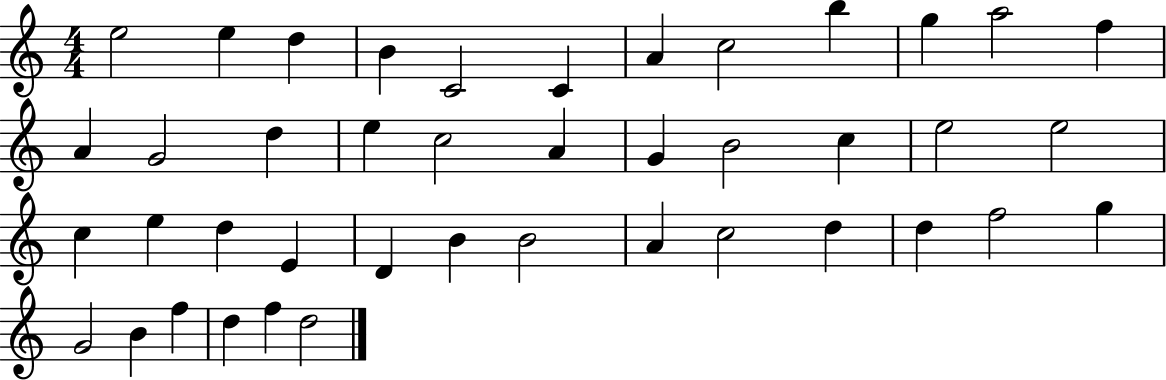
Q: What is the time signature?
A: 4/4